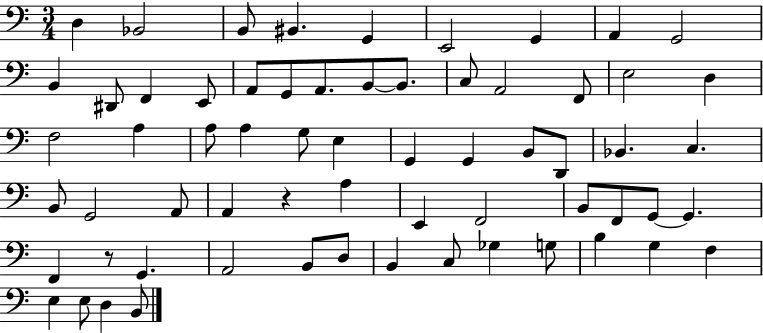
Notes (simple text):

D3/q Bb2/h B2/e B#2/q. G2/q E2/h G2/q A2/q G2/h B2/q D#2/e F2/q E2/e A2/e G2/e A2/e. B2/e B2/e. C3/e A2/h F2/e E3/h D3/q F3/h A3/q A3/e A3/q G3/e E3/q G2/q G2/q B2/e D2/e Bb2/q. C3/q. B2/e G2/h A2/e A2/q R/q A3/q E2/q F2/h B2/e F2/e G2/e G2/q. F2/q R/e G2/q. A2/h B2/e D3/e B2/q C3/e Gb3/q G3/e B3/q G3/q F3/q E3/q E3/e D3/q B2/e